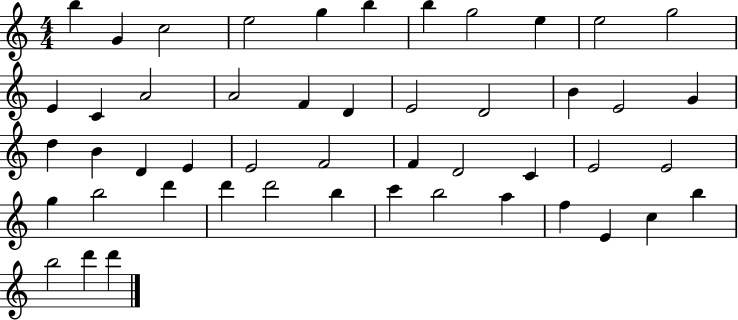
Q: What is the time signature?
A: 4/4